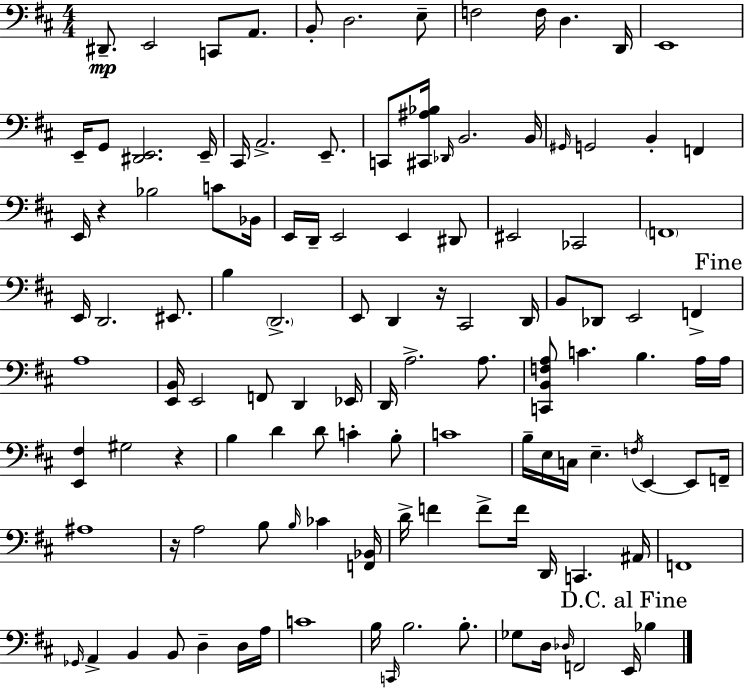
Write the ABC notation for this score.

X:1
T:
M:4/4
L:1/8
K:D clef=bass
!mp!!tenuto!^D,,3/2 E,,4 =C,, A,,3/2 | .B,, D,6 !tenuto!E, | =F,4 =F,/2 D,3 D,,/2 | E,,8 |
!tenuto!E,,/2 G,, [^D,,E,,]6 !tenuto!E,,/2 | C,,/2 !accent!A,,6 !tenuto!E,,3/2 | =C,, [^C,,^A,_B,]/2 {_D,,/2} =B,,6 =B,,/2 | {^G,,/2} =G,,4 .B,,2 =F,,2 |
E,,/2 z2 _B,4 =C _B,,/2 | E,,/2 !tenuto!D,,/2 E,,4 E,,2 ^D,, | ^E,,4 _C,,4 | =F,,8 |
E,,/2 D,,6 ^E,,3/2 | B,2 !accent!D,,6 | E,, D,,2 z/2 C,,4 D,,/2 | B,, _D,, E,,4 !accent!=F,,2 "^Fine"|
A,8 | [E,,B,,]/2 E,,4 =F,, D,,2 _E,,/2 | D,,/2 !accent!A,6 A,3/2 | [=C,,B,,=F,A,] =C3 B,3 A,/2 A,/2 |
[E,,F,]2 ^G,4 z2 | B,2 D2 D .=C2 .B, | =C8 | !tenuto!B,/2 E,/2 =C,/2 !tenuto!E,3 {/=F,/2} E,,2- E,, !tenuto!=F,,/2 |
^A,8 | z/2 A,4 B, {B,/2} _C2 [=F,,_B,,]/2 | !accent!D/2 =F2 !accent!=F =F/2 D,,/2 =C,,3 ^A,,/2 | =F,,8 |
{_G,,/2} !accent!A,,2 B,,2 B,, !tenuto!D,2 D,/2 A,/2 | =C8 | B,/2 {=C,,/2} B,6 .B,3/2 | _G, D,/2 {_D,/2} =F,,4 E,,/2 _B,2 "^D.C. al Fine"|]